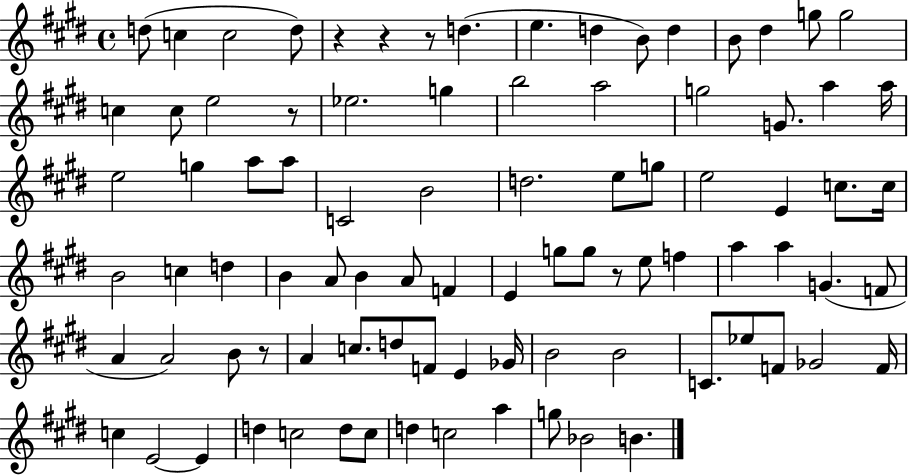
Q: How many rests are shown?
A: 6